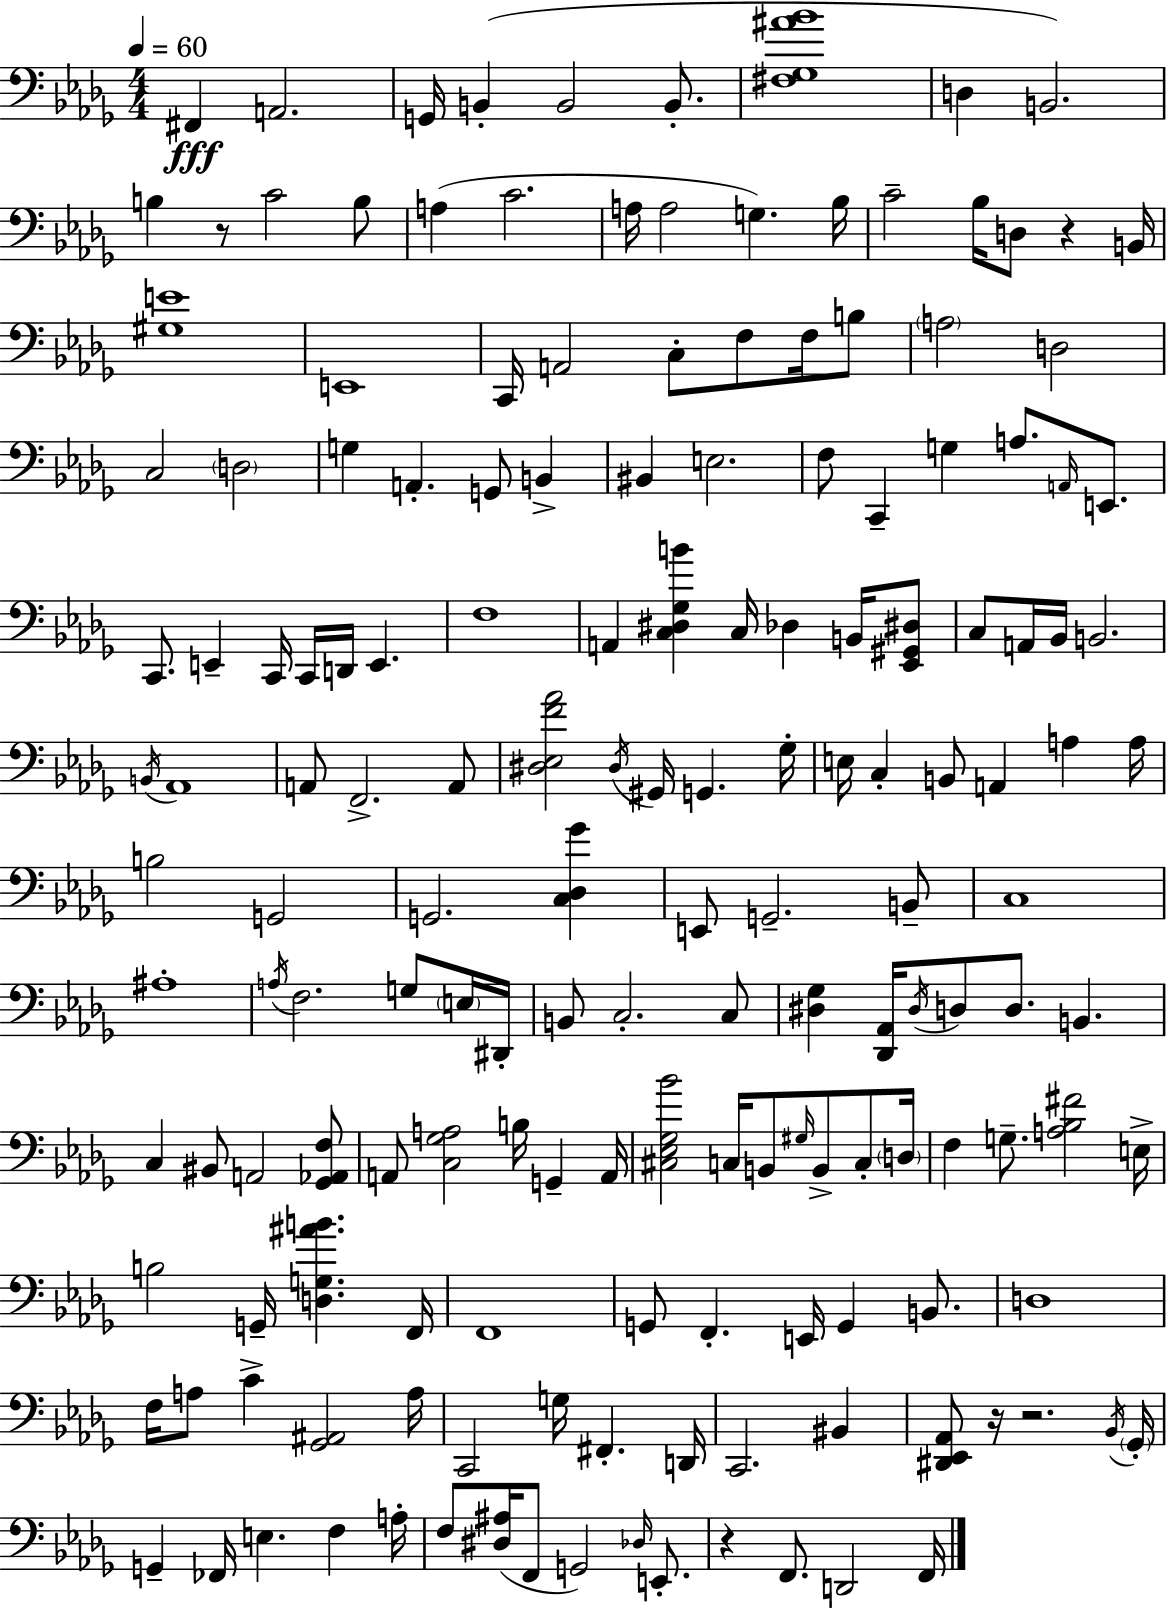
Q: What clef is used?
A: bass